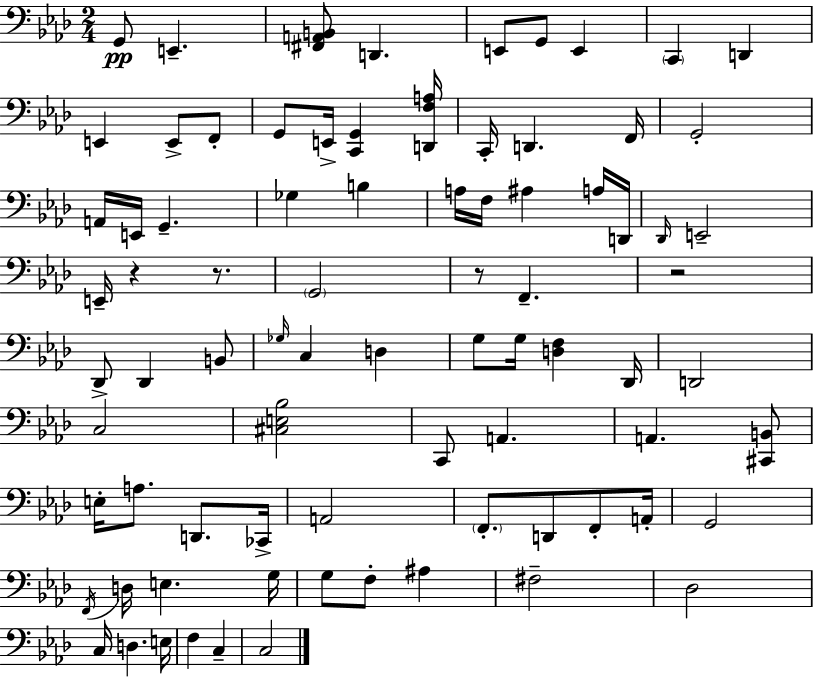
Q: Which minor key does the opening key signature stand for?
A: F minor